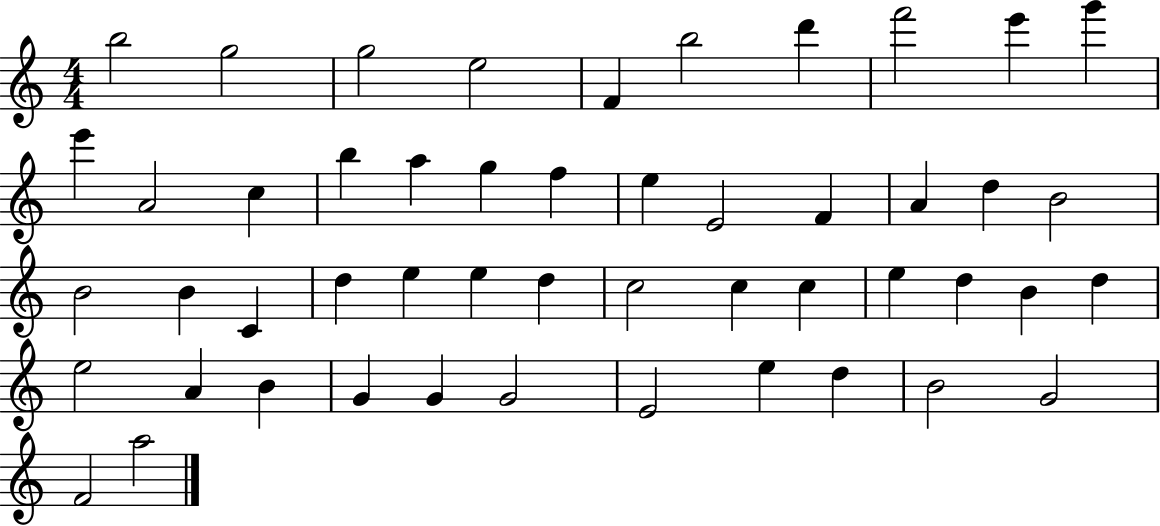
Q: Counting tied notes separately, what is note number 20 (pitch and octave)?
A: F4